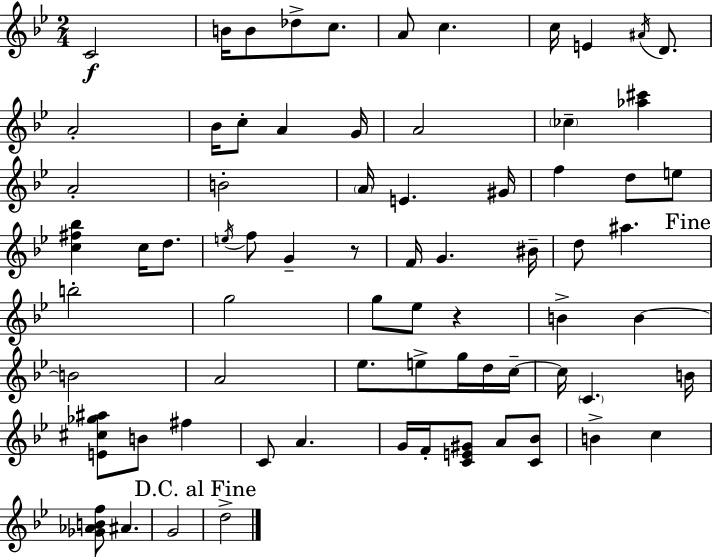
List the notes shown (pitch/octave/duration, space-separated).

C4/h B4/s B4/e Db5/e C5/e. A4/e C5/q. C5/s E4/q {A#4/s} D4/e. A4/h Bb4/s C5/e A4/q G4/s A4/h Cb5/q [Ab5,C#6]/q A4/h B4/h A4/s E4/q. G#4/s F5/q D5/e E5/e [C5,F#5,Bb5]/q C5/s D5/e. {E5/s} F5/e G4/q R/e F4/s G4/q. B#4/s D5/e A#5/q. B5/h G5/h G5/e Eb5/e R/q B4/q B4/q B4/h A4/h Eb5/e. E5/e G5/s D5/s C5/s C5/s C4/q. B4/s [E4,C#5,Gb5,A#5]/e B4/e F#5/q C4/e A4/q. G4/s F4/s [C4,E4,G#4]/e A4/e [C4,Bb4]/e B4/q C5/q [Gb4,Ab4,B4,F5]/e A#4/q. G4/h D5/h